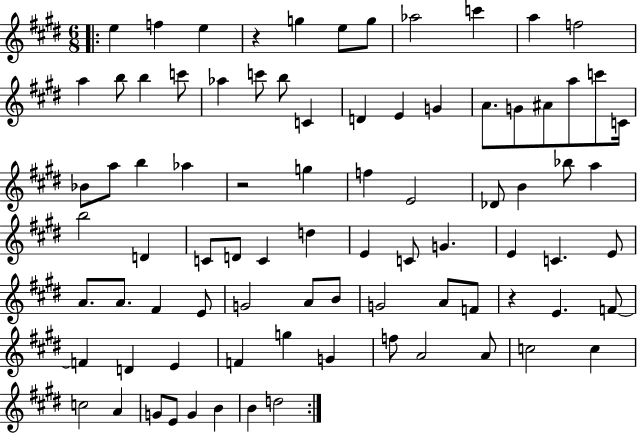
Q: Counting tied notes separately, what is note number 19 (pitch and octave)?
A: D4